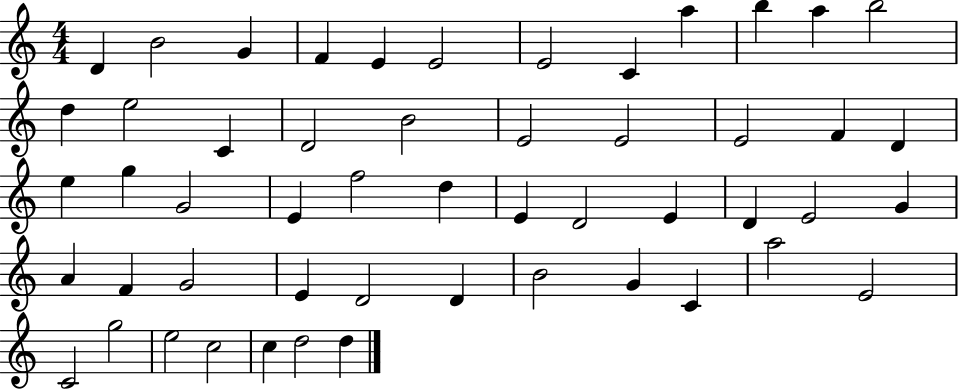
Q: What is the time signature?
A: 4/4